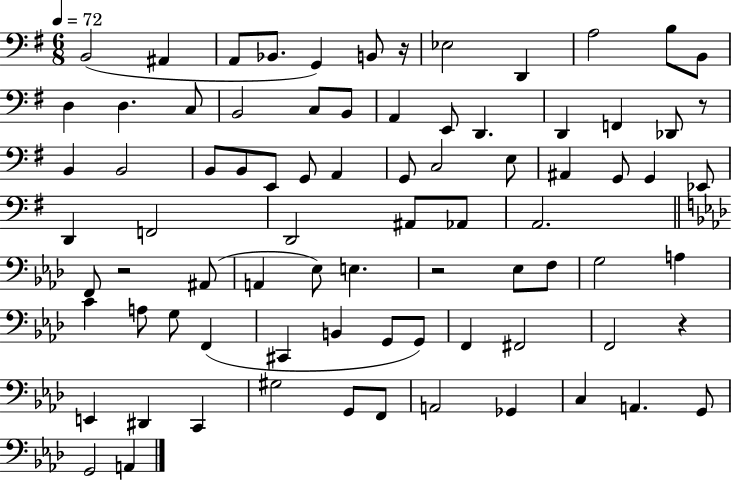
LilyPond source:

{
  \clef bass
  \numericTimeSignature
  \time 6/8
  \key g \major
  \tempo 4 = 72
  b,2( ais,4 | a,8 bes,8. g,4) b,8 r16 | ees2 d,4 | a2 b8 b,8 | \break d4 d4. c8 | b,2 c8 b,8 | a,4 e,8 d,4. | d,4 f,4 des,8 r8 | \break b,4 b,2 | b,8 b,8 e,8 g,8 a,4 | g,8 c2 e8 | ais,4 g,8 g,4 ees,8 | \break d,4 f,2 | d,2 ais,8 aes,8 | a,2. | \bar "||" \break \key aes \major f,8 r2 ais,8( | a,4 ees8) e4. | r2 ees8 f8 | g2 a4 | \break c'4 a8 g8 f,4( | cis,4 b,4 g,8 g,8) | f,4 fis,2 | f,2 r4 | \break e,4 dis,4 c,4 | gis2 g,8 f,8 | a,2 ges,4 | c4 a,4. g,8 | \break g,2 a,4 | \bar "|."
}